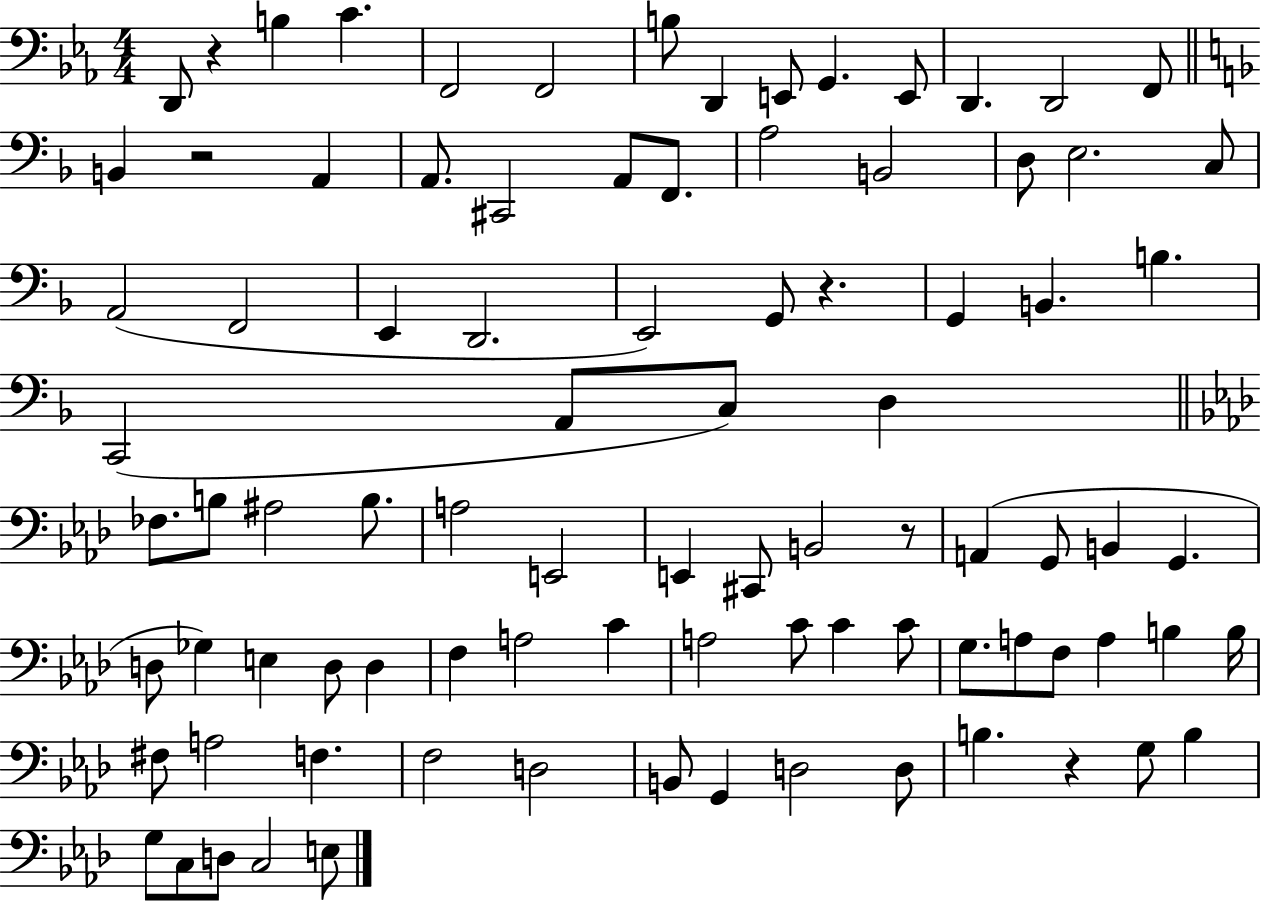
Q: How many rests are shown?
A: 5